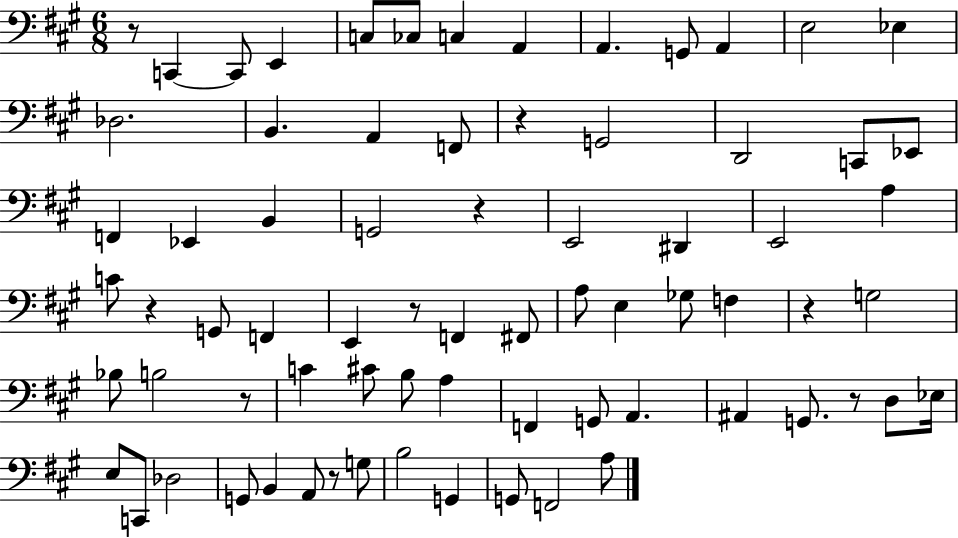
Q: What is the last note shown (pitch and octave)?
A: A3